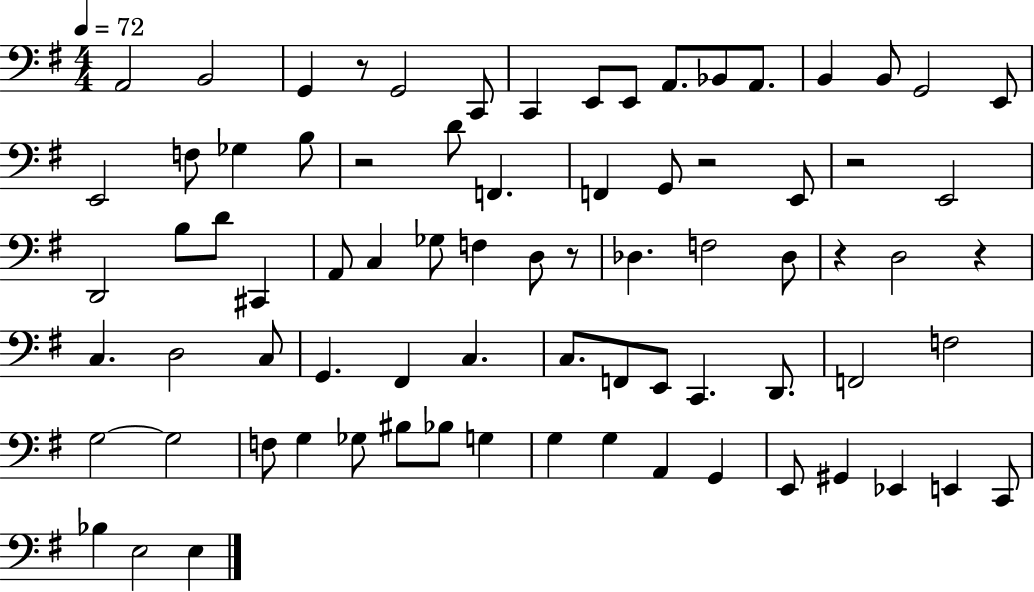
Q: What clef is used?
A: bass